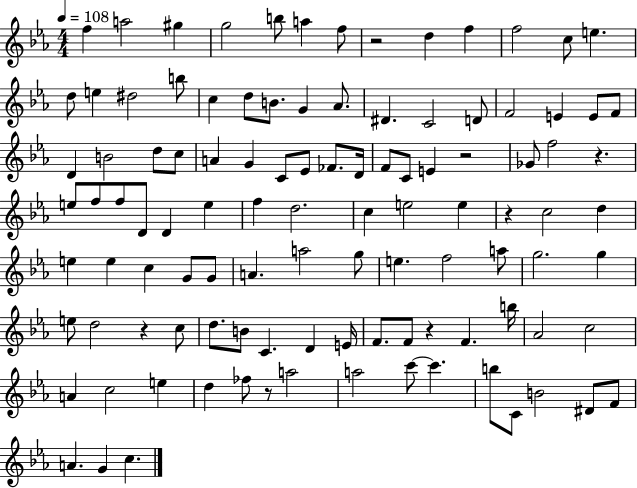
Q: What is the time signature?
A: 4/4